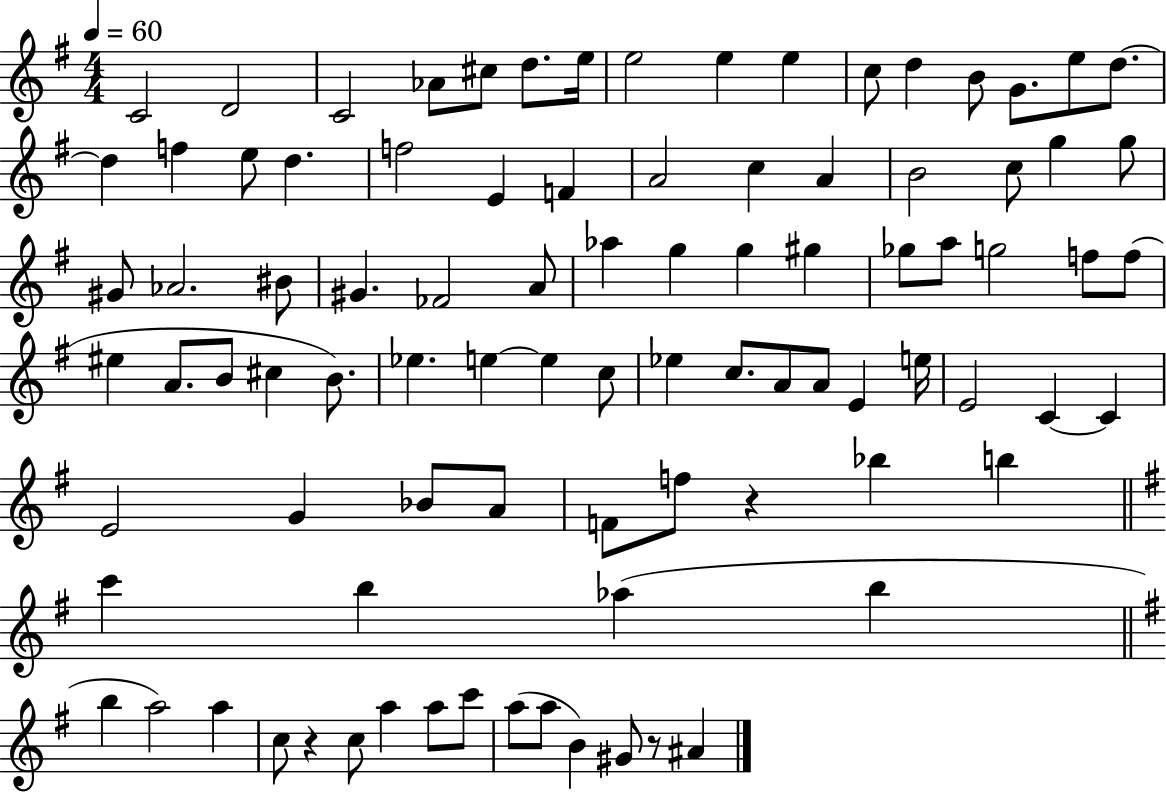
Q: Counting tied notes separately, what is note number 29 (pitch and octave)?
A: G5